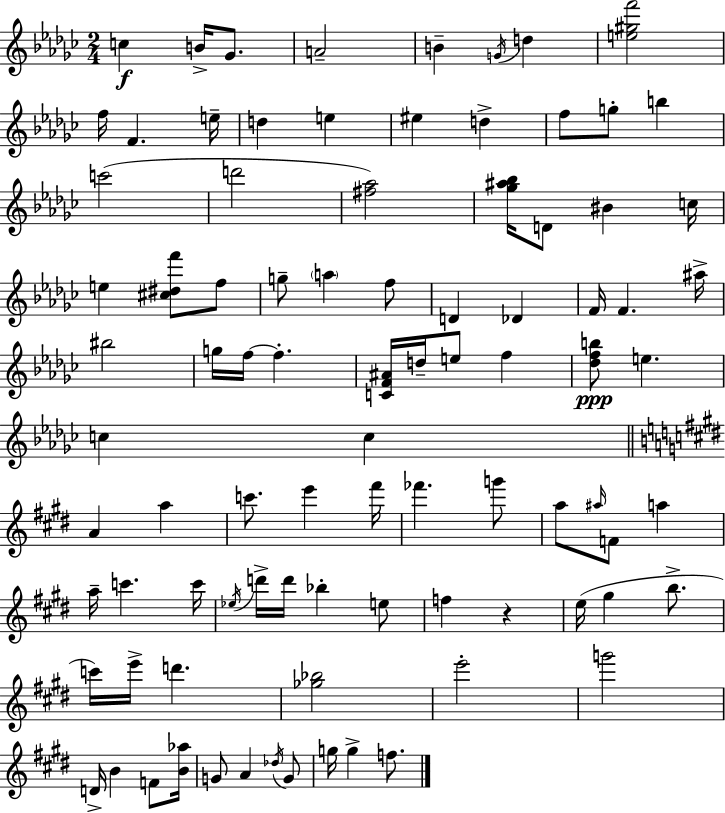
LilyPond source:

{
  \clef treble
  \numericTimeSignature
  \time 2/4
  \key ees \minor
  c''4\f b'16-> ges'8. | a'2-- | b'4-- \acciaccatura { g'16 } d''4 | <e'' gis'' f'''>2 | \break f''16 f'4. e''16-- | d''4 e''4 | eis''4 d''4-> | f''8 g''8-. b''4 | \break c'''2( | d'''2 | <fis'' aes''>2) | <ges'' ais'' bes''>16 d'8 bis'4 c''16 | \break e''4 <cis'' dis'' f'''>8 f''8 | g''8-- \parenthesize a''4 f''8 | d'4 des'4 | f'16 f'4. ais''16-> | \break bis''2 | g''16 f''16~ f''4.-. | <c' f' ais'>16 d''16-- e''8 f''4 | <des'' f'' b''>8\ppp e''4. | \break c''4 c''4 | \bar "||" \break \key e \major a'4 a''4 | c'''8. e'''4 fis'''16 | fes'''4. g'''8 | a''8 \grace { ais''16 } f'8 a''4 | \break a''16-- c'''4. c'''16 | \acciaccatura { ees''16 } d'''16-> d'''16 bes''4-. e''8 | f''4 r4 | e''16( gis''4 b''8.-> | \break c'''16) e'''16-> d'''4. | <ges'' bes''>2 | e'''2-. | g'''2 | \break d'16-> b'4 f'8 <b' aes''>16 | g'8 a'4 \acciaccatura { des''16 } g'8 | g''16 g''4-> f''8. | \bar "|."
}